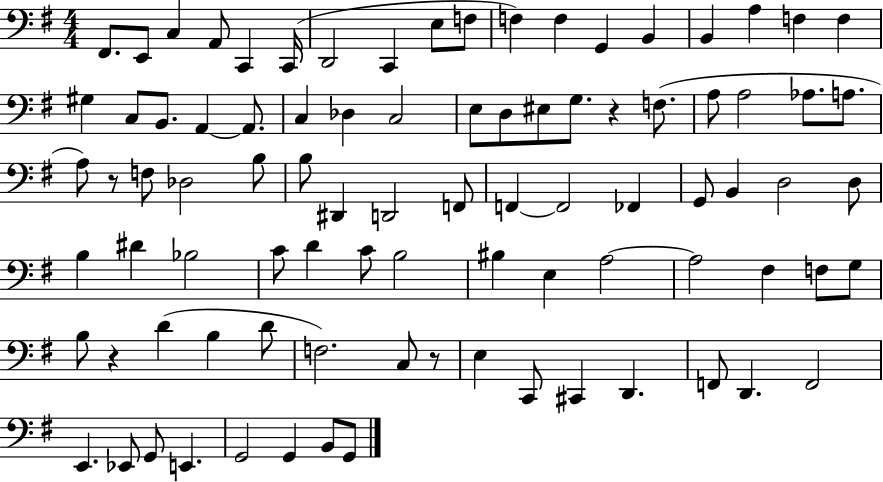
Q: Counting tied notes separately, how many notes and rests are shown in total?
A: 89